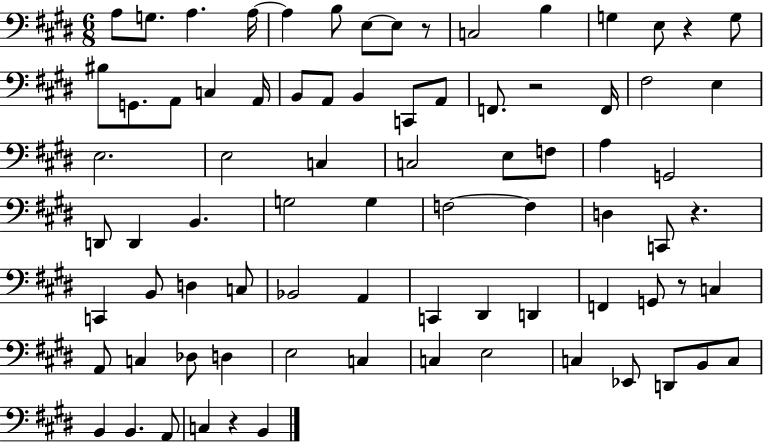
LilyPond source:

{
  \clef bass
  \numericTimeSignature
  \time 6/8
  \key e \major
  a8 g8. a4. a16~ | a4 b8 e8~ e8 r8 | c2 b4 | g4 e8 r4 g8 | \break bis8 g,8. a,8 c4 a,16 | b,8 a,8 b,4 c,8 a,8 | f,8. r2 f,16 | fis2 e4 | \break e2. | e2 c4 | c2 e8 f8 | a4 g,2 | \break d,8 d,4 b,4. | g2 g4 | f2~ f4 | d4 c,8 r4. | \break c,4 b,8 d4 c8 | bes,2 a,4 | c,4 dis,4 d,4 | f,4 g,8 r8 c4 | \break a,8 c4 des8 d4 | e2 c4 | c4 e2 | c4 ees,8 d,8 b,8 c8 | \break b,4 b,4. a,8 | c4 r4 b,4 | \bar "|."
}